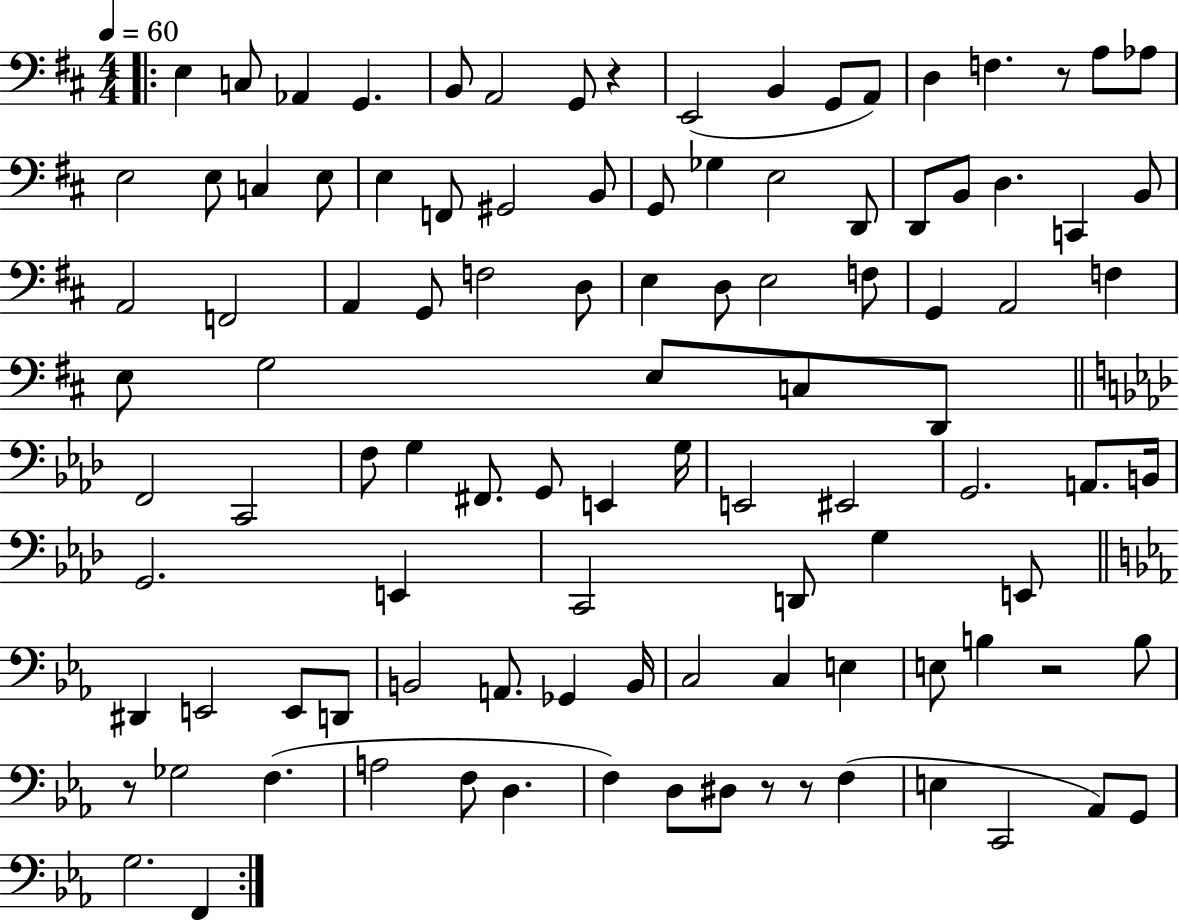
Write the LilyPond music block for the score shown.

{
  \clef bass
  \numericTimeSignature
  \time 4/4
  \key d \major
  \tempo 4 = 60
  \repeat volta 2 { \bar ".|:" e4 c8 aes,4 g,4. | b,8 a,2 g,8 r4 | e,2( b,4 g,8 a,8) | d4 f4. r8 a8 aes8 | \break e2 e8 c4 e8 | e4 f,8 gis,2 b,8 | g,8 ges4 e2 d,8 | d,8 b,8 d4. c,4 b,8 | \break a,2 f,2 | a,4 g,8 f2 d8 | e4 d8 e2 f8 | g,4 a,2 f4 | \break e8 g2 e8 c8 d,8 | \bar "||" \break \key aes \major f,2 c,2 | f8 g4 fis,8. g,8 e,4 g16 | e,2 eis,2 | g,2. a,8. b,16 | \break g,2. e,4 | c,2 d,8 g4 e,8 | \bar "||" \break \key c \minor dis,4 e,2 e,8 d,8 | b,2 a,8. ges,4 b,16 | c2 c4 e4 | e8 b4 r2 b8 | \break r8 ges2 f4.( | a2 f8 d4. | f4) d8 dis8 r8 r8 f4( | e4 c,2 aes,8) g,8 | \break g2. f,4 | }
}